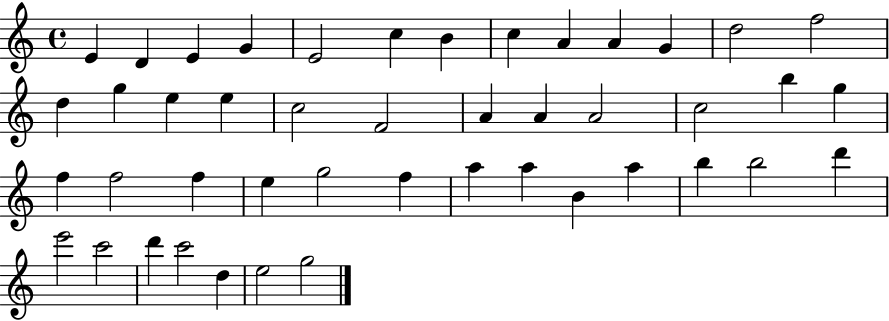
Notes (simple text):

E4/q D4/q E4/q G4/q E4/h C5/q B4/q C5/q A4/q A4/q G4/q D5/h F5/h D5/q G5/q E5/q E5/q C5/h F4/h A4/q A4/q A4/h C5/h B5/q G5/q F5/q F5/h F5/q E5/q G5/h F5/q A5/q A5/q B4/q A5/q B5/q B5/h D6/q E6/h C6/h D6/q C6/h D5/q E5/h G5/h